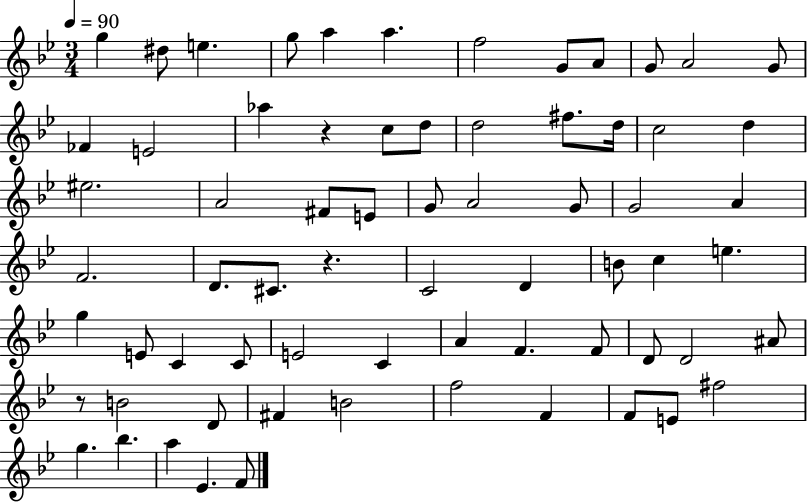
X:1
T:
M:3/4
L:1/8
Q:1/4=90
K:Bb
g2 ^d =e3 | g a2 a3 | f4 G A | G A4 G |
_F2 =E4 | _a2 z2 c d | d4 ^f3/2 d/2 | c4 d2 |
^e6 | A4 ^F =E | G A4 G | G4 A2 |
F6 | D3/2 ^C3/2 z3 | C4 D2 | =B c2 =e3 |
g2 =E C2 C | =E4 C2 | A2 F3 F | D D4 ^A |
z =B4 D | ^F2 =B4 | f4 F2 | F =E ^f4 |
g3 b3 | a2 E3 F |]